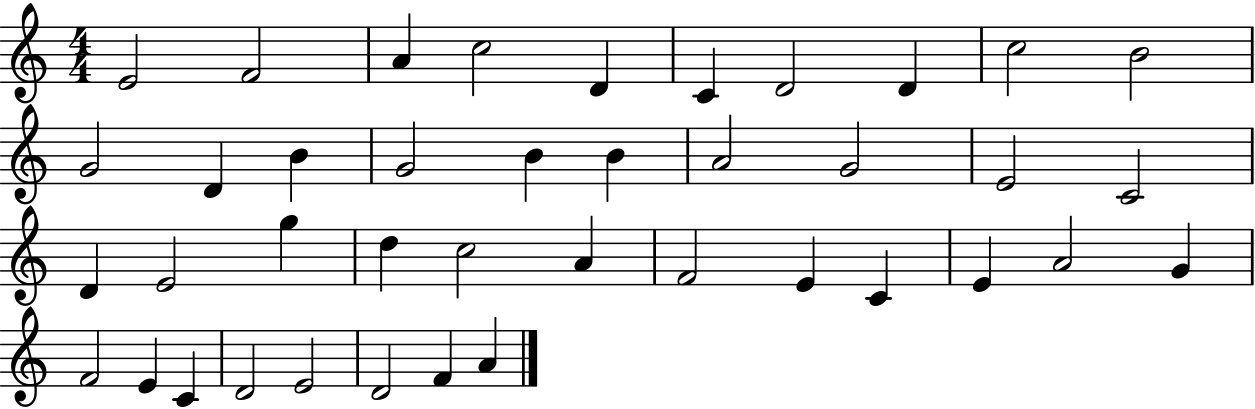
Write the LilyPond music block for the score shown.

{
  \clef treble
  \numericTimeSignature
  \time 4/4
  \key c \major
  e'2 f'2 | a'4 c''2 d'4 | c'4 d'2 d'4 | c''2 b'2 | \break g'2 d'4 b'4 | g'2 b'4 b'4 | a'2 g'2 | e'2 c'2 | \break d'4 e'2 g''4 | d''4 c''2 a'4 | f'2 e'4 c'4 | e'4 a'2 g'4 | \break f'2 e'4 c'4 | d'2 e'2 | d'2 f'4 a'4 | \bar "|."
}